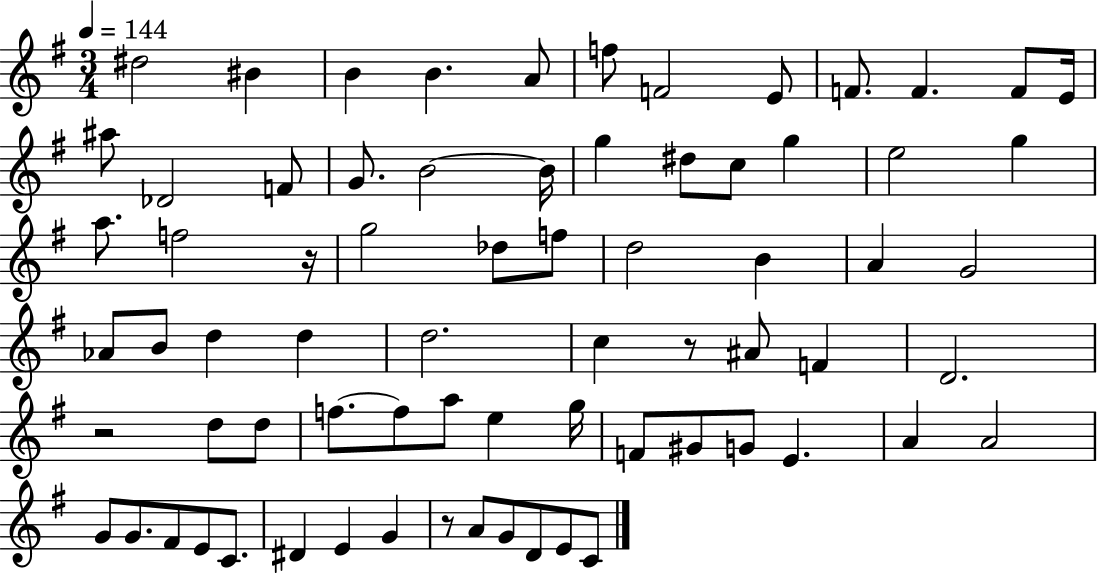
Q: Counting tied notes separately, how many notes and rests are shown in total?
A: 72